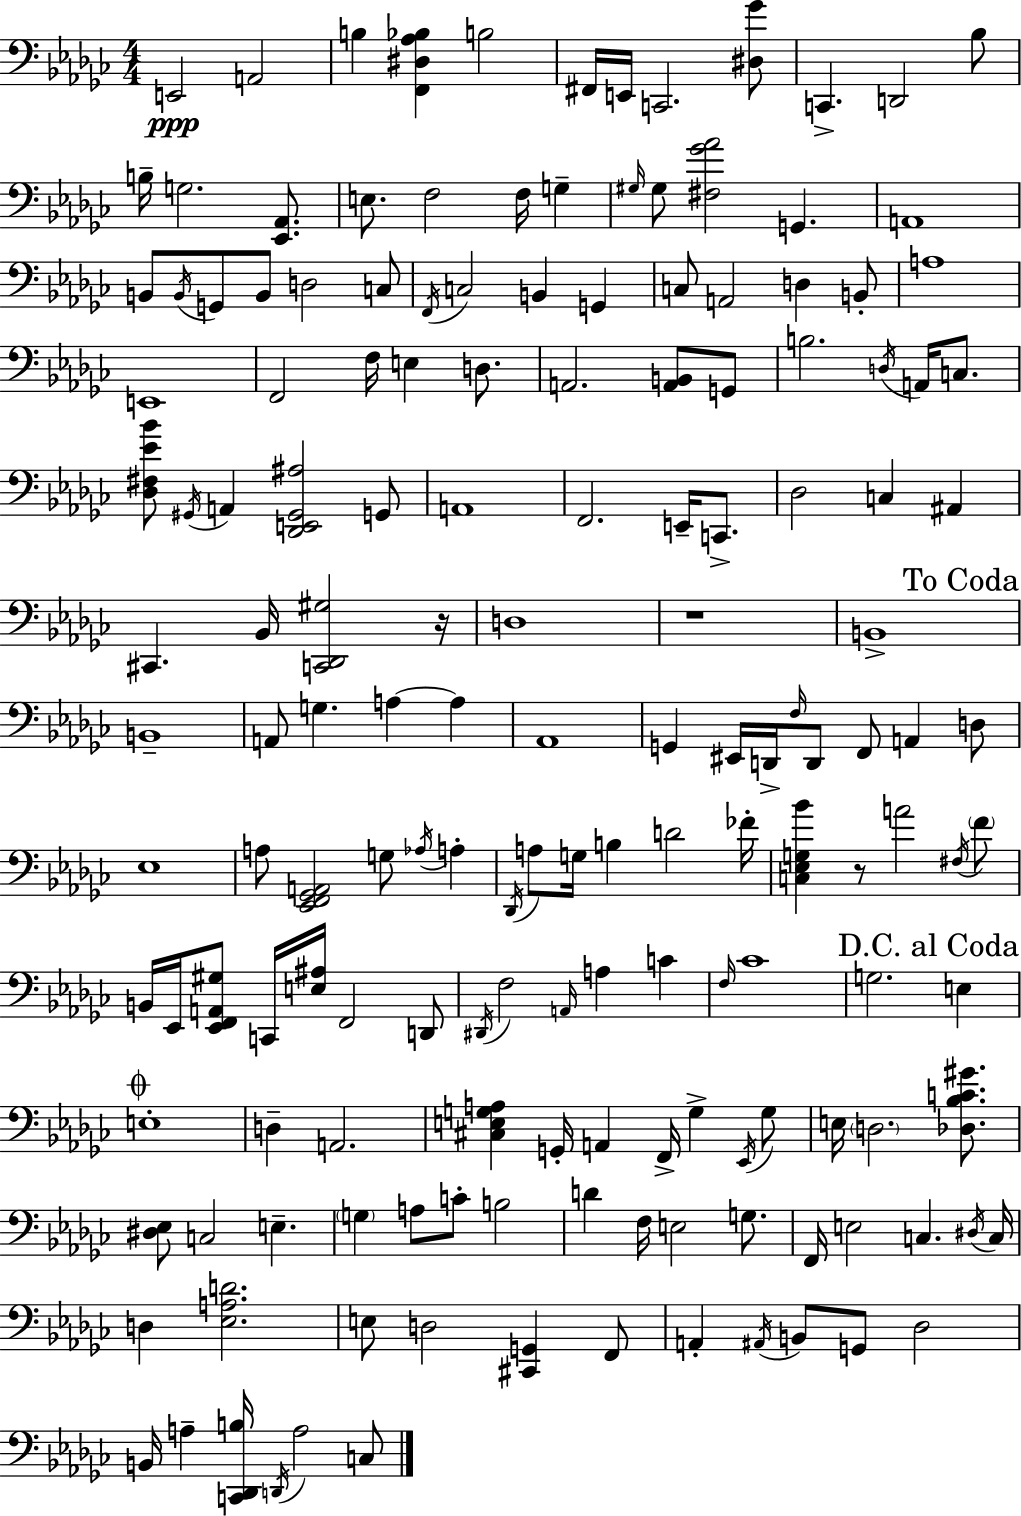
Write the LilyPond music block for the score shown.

{
  \clef bass
  \numericTimeSignature
  \time 4/4
  \key ees \minor
  e,2\ppp a,2 | b4 <f, dis aes bes>4 b2 | fis,16 e,16 c,2. <dis ges'>8 | c,4.-> d,2 bes8 | \break b16-- g2. <ees, aes,>8. | e8. f2 f16 g4-- | \grace { gis16 } gis8 <fis ges' aes'>2 g,4. | a,1 | \break b,8 \acciaccatura { b,16 } g,8 b,8 d2 c8 | \acciaccatura { f,16 } c2 b,4 g,4 | c8 a,2 d4 b,8-. | a1 | \break e,1 | f,2 f16 e4 d8. | a,2. <a, b,>8 g,8 | b2. \acciaccatura { d16 } a,16 c8. | \break <des fis ees' bes'>8 \acciaccatura { gis,16 } a,4 <des, e, gis, ais>2 g,8 | a,1 | f,2. e,16-- c,8.-> | des2 c4 ais,4 | \break cis,4. bes,16 <c, des, gis>2 r16 | d1 | r1 | b,1-> | \break \once \override Score.RehearsalMark.break-visibility = #begin-of-line-invisible \once \override Score.RehearsalMark.self-alignment-X = #RIGHT \mark "To Coda" b,1-- | a,8 g4. a4~ a4 | aes,1 | g,4 eis,16 d,16-> \grace { f16 } d,8 f,8 a,4 d8 | \break ees1 | a8 <ees, f, ges, a,>2 g8 \acciaccatura { aes16 } a4-. | \acciaccatura { des,16 } a8 g16 b4 d'2 fes'16-. | <c ees g bes'>4 r8 a'2 \acciaccatura { fis16 } \parenthesize f'8 | \break b,16 ees,16 <ees, f, a, gis>8 c,16 <e ais>16 f,2 d,8 | \acciaccatura { dis,16 } f2 \grace { a,16 } a4 c'4 | \grace { f16 } ces'1 | g2. e4 | \break \once \override Score.RehearsalMark.break-visibility = #begin-of-line-invisible \once \override Score.RehearsalMark.self-alignment-X = #RIGHT \mark "D.C. al Coda" <>^\markup { \musicglyph "scripts.coda" } e1-. | d4-- a,2. | <cis e g a>4 g,16-. a,4 f,16-> g4-> \acciaccatura { ees,16 } g8 | e16 \parenthesize d2. <des bes c' gis'>8. | \break <dis ees>8 c2 e4.-- | \parenthesize g4 a8 c'8-. b2 | d'4 f16 e2 g8. | f,16 e2 c4. \acciaccatura { dis16 } c16 | \break d4 <ees a d'>2. | e8 d2 <cis, g,>4 f,8 | a,4-. \acciaccatura { ais,16 } b,8 g,8 des2 | b,16 a4-- <c, des, b>16 \acciaccatura { d,16 } a2 c8 | \break \bar "|."
}